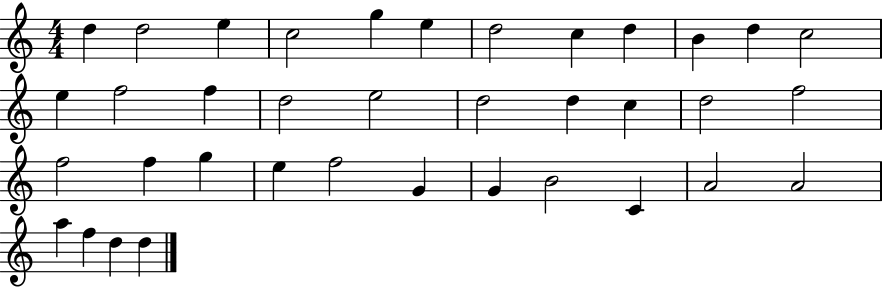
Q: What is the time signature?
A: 4/4